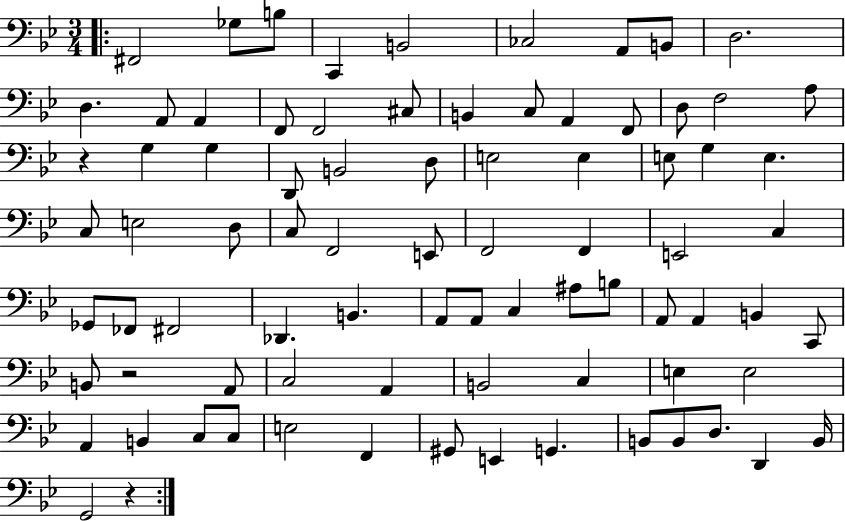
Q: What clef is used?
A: bass